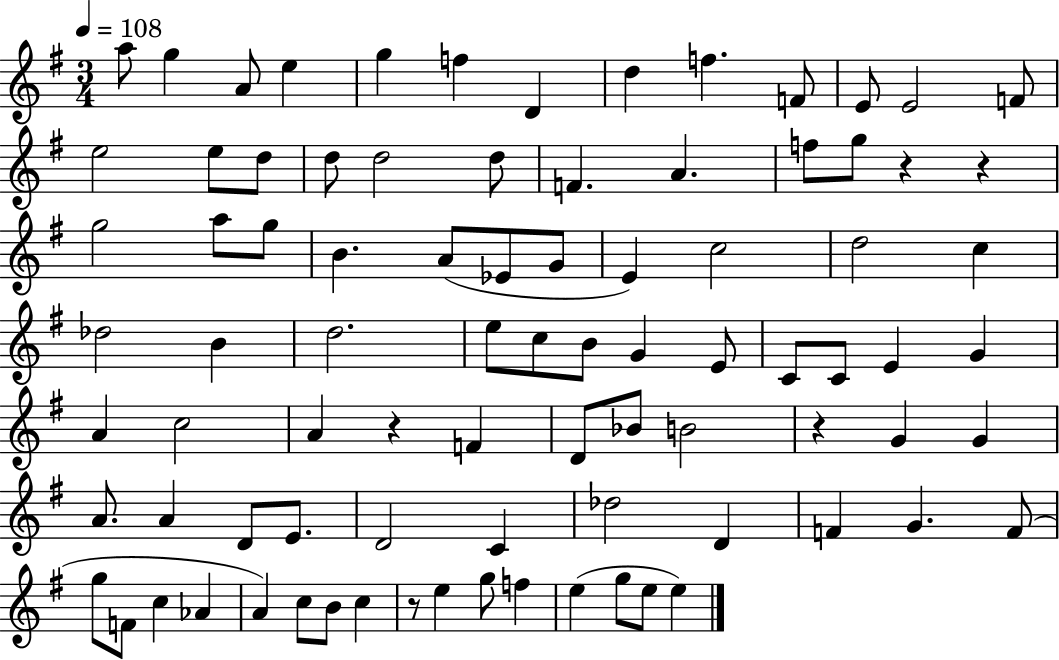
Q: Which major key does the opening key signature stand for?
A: G major